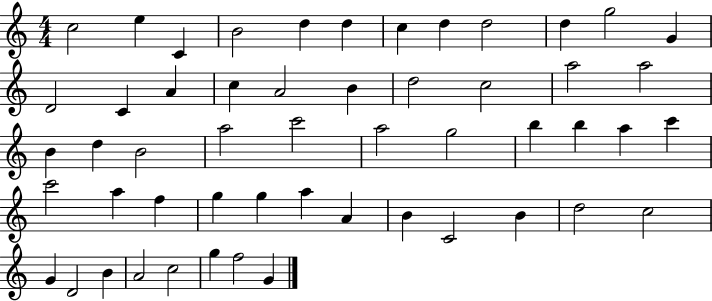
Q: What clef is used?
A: treble